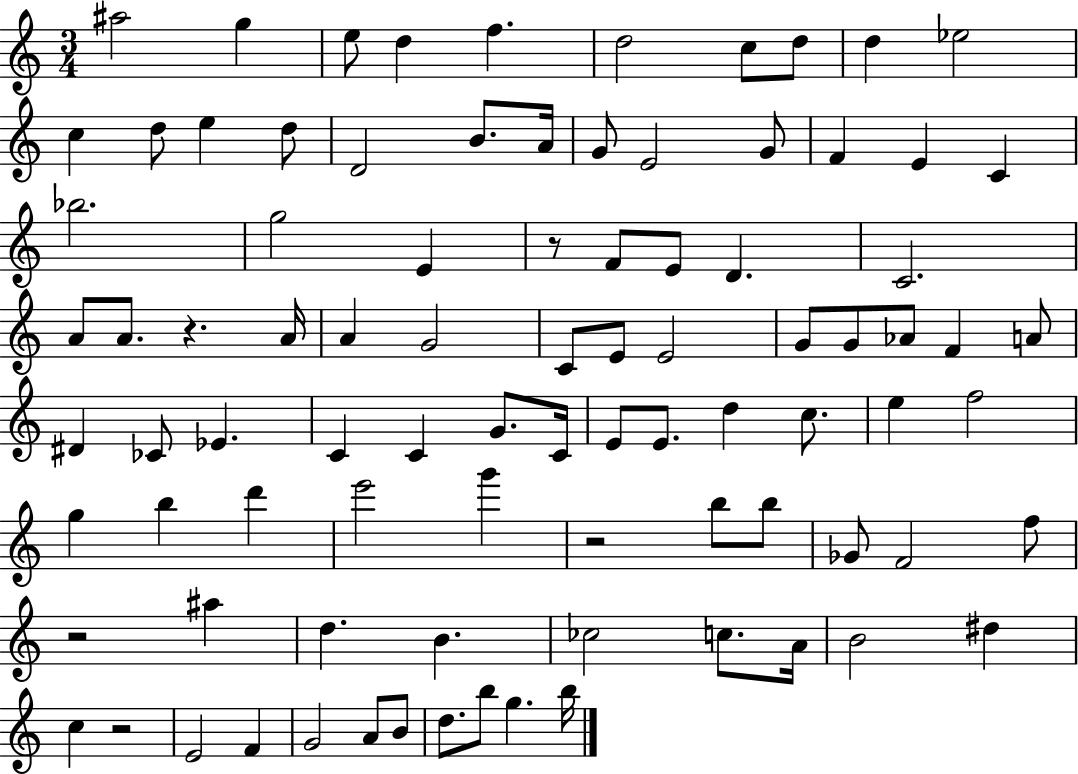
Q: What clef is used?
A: treble